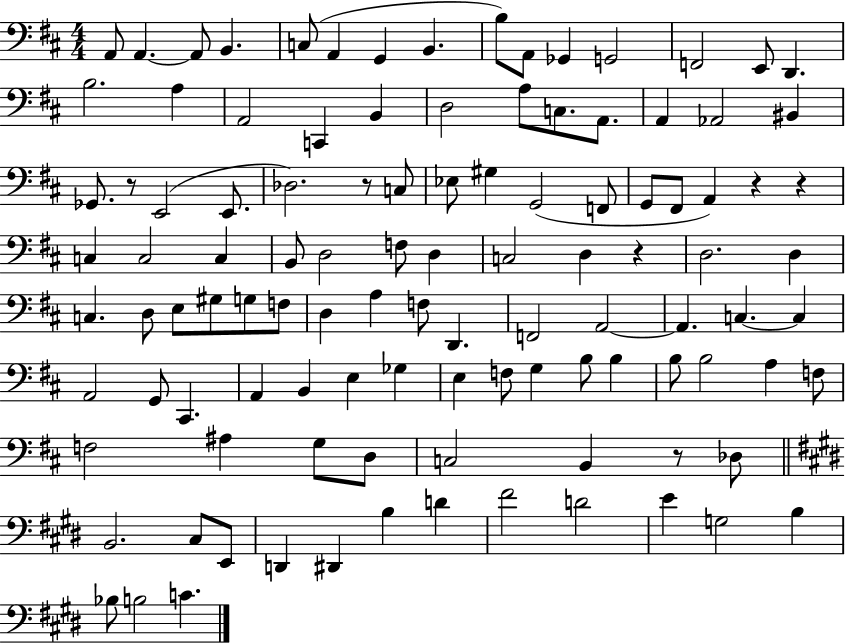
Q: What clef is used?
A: bass